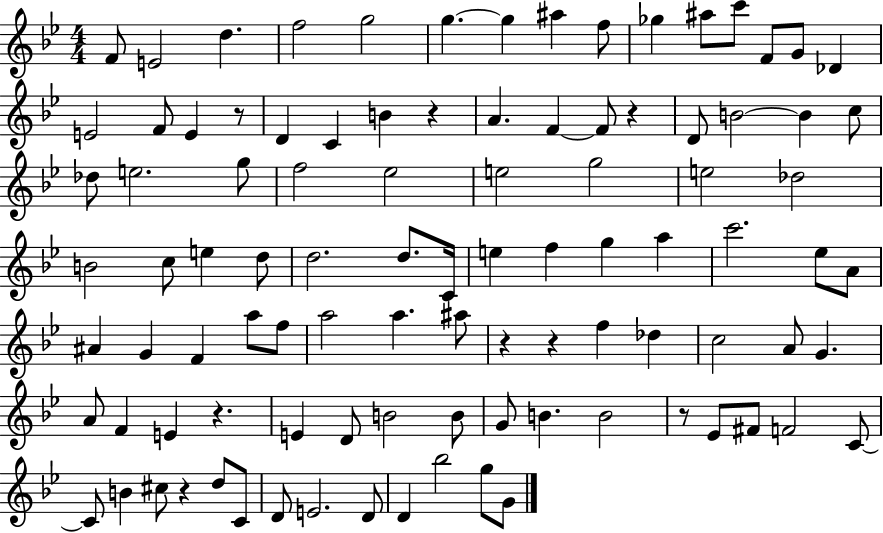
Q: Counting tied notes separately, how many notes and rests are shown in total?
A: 98